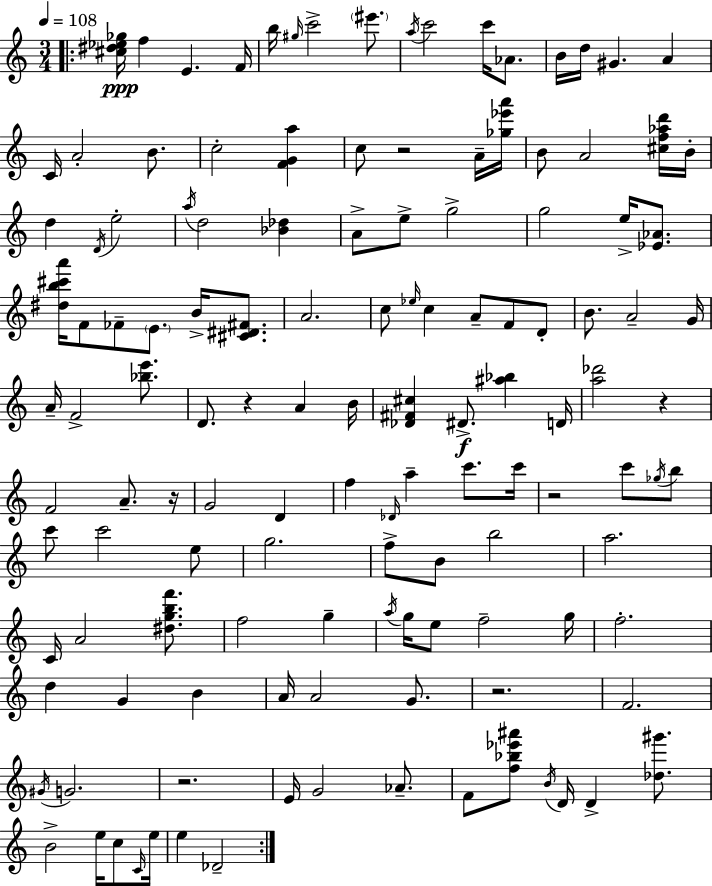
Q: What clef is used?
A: treble